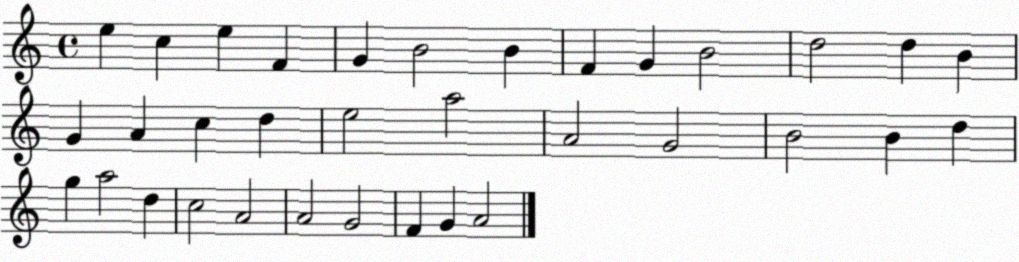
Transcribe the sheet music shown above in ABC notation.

X:1
T:
M:C
L:1/8
K:C
e2 c2 e2 F2 | G2 B4 B2 | F2 G2 B4 | d4 d2 B2 |
G2 A2 c2 d2 | e4 a4 | A4 G4 | B4 B2 d2 |
g2 a4 d2 | c4 A4 | A4 G4 | F2 G2 A4 |]